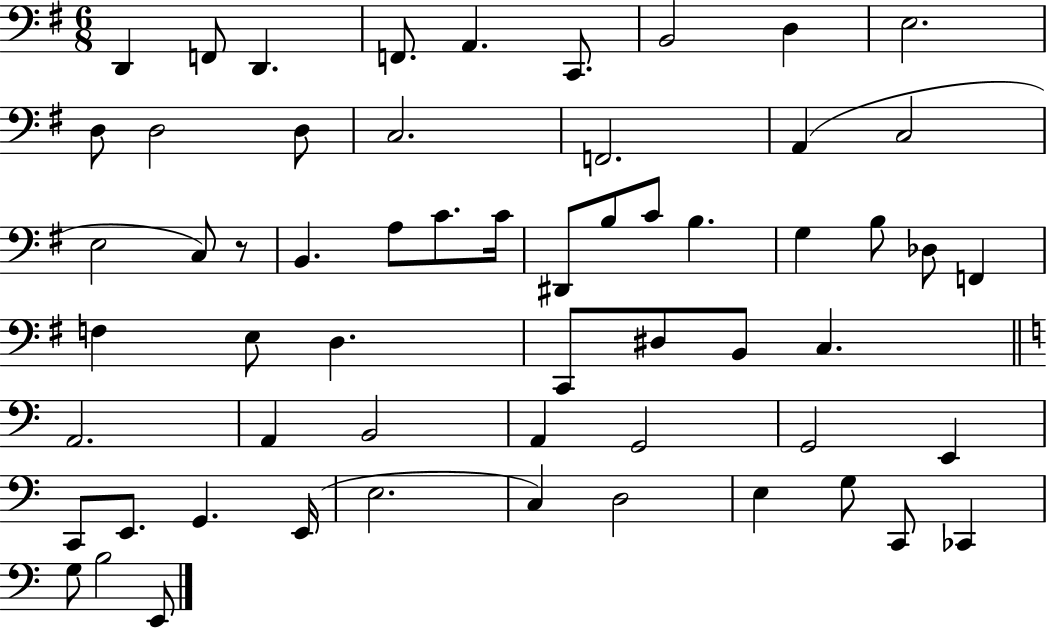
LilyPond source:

{
  \clef bass
  \numericTimeSignature
  \time 6/8
  \key g \major
  d,4 f,8 d,4. | f,8. a,4. c,8. | b,2 d4 | e2. | \break d8 d2 d8 | c2. | f,2. | a,4( c2 | \break e2 c8) r8 | b,4. a8 c'8. c'16 | dis,8 b8 c'8 b4. | g4 b8 des8 f,4 | \break f4 e8 d4. | c,8 dis8 b,8 c4. | \bar "||" \break \key a \minor a,2. | a,4 b,2 | a,4 g,2 | g,2 e,4 | \break c,8 e,8. g,4. e,16( | e2. | c4) d2 | e4 g8 c,8 ces,4 | \break g8 b2 e,8 | \bar "|."
}